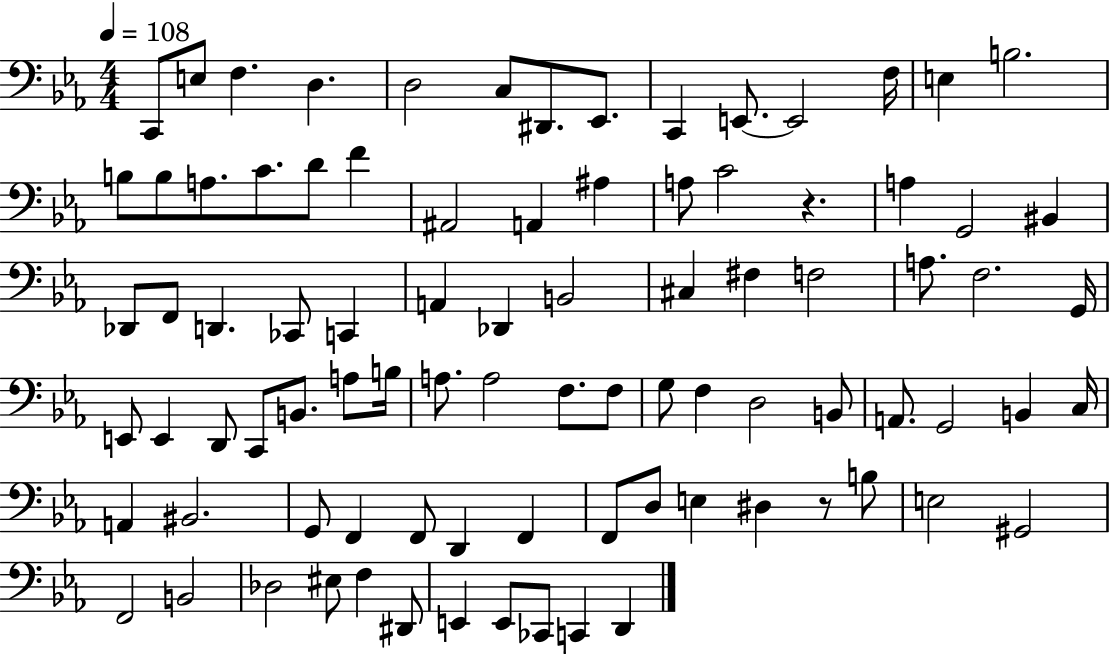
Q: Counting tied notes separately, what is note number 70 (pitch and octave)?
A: D3